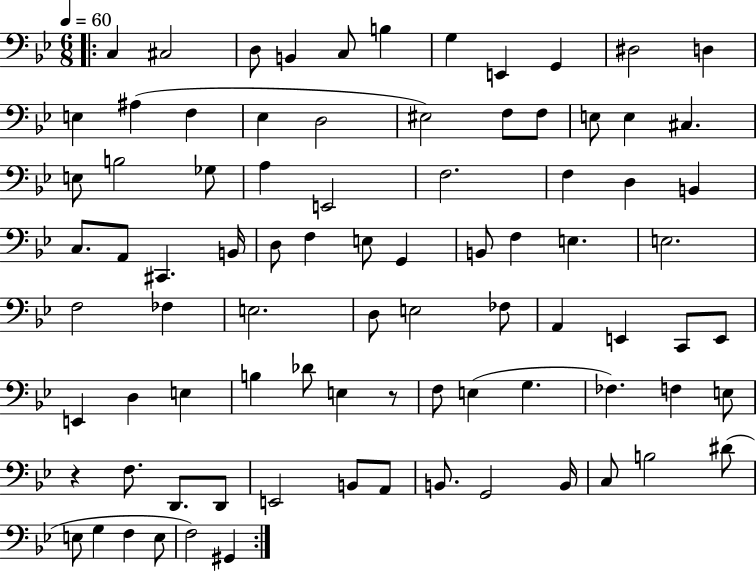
{
  \clef bass
  \numericTimeSignature
  \time 6/8
  \key bes \major
  \tempo 4 = 60
  \repeat volta 2 { \bar ".|:" c4 cis2 | d8 b,4 c8 b4 | g4 e,4 g,4 | dis2 d4 | \break e4 ais4( f4 | ees4 d2 | eis2) f8 f8 | e8 e4 cis4. | \break e8 b2 ges8 | a4 e,2 | f2. | f4 d4 b,4 | \break c8. a,8 cis,4. b,16 | d8 f4 e8 g,4 | b,8 f4 e4. | e2. | \break f2 fes4 | e2. | d8 e2 fes8 | a,4 e,4 c,8 e,8 | \break e,4 d4 e4 | b4 des'8 e4 r8 | f8 e4( g4. | fes4.) f4 e8 | \break r4 f8. d,8. d,8 | e,2 b,8 a,8 | b,8. g,2 b,16 | c8 b2 dis'8( | \break e8 g4 f4 e8 | f2) gis,4 | }
}